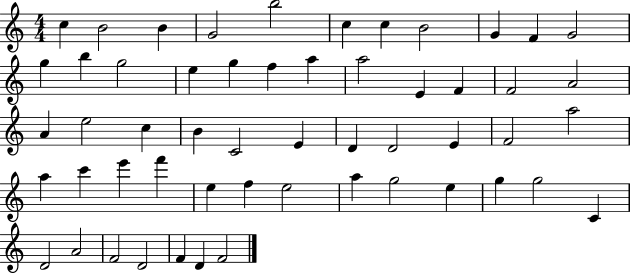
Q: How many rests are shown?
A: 0